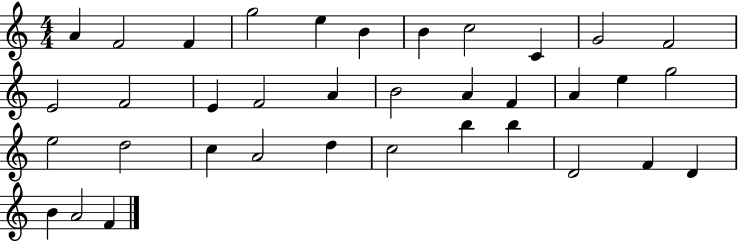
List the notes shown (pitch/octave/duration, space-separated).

A4/q F4/h F4/q G5/h E5/q B4/q B4/q C5/h C4/q G4/h F4/h E4/h F4/h E4/q F4/h A4/q B4/h A4/q F4/q A4/q E5/q G5/h E5/h D5/h C5/q A4/h D5/q C5/h B5/q B5/q D4/h F4/q D4/q B4/q A4/h F4/q